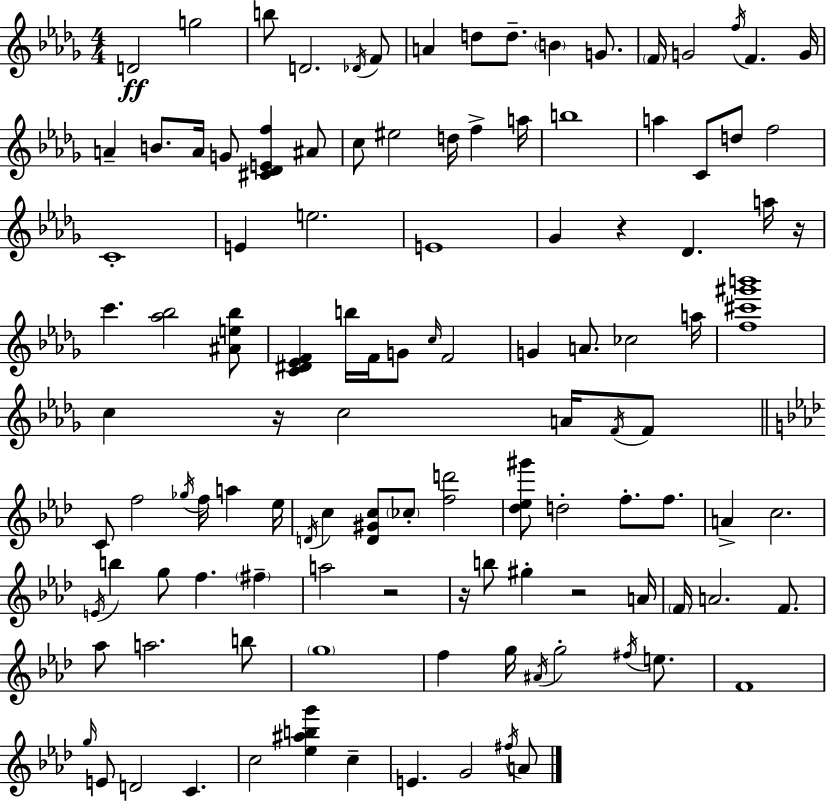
X:1
T:
M:4/4
L:1/8
K:Bbm
!ff!=D4 =g4 | =b =D6 {/_D/2} F | =A2 =d !tenuto!=d3/2 =B2 =G3/2 | F/2 =G4 {/f/2} F3 =G/2 |
!tenuto!=A2 =B3/2 =A/2 =G [^CD=Ef]2 ^A | c ^e4 =d/2 !accent!f2 =a/2 | =b8 | =a2 C =d f4 |
.C8 | =E2 =e6 | =E8 | G2 z2 D3 =a/2 z/2 |
c'3 [ab]4 [^A=eb] | [C^DEF]2 =b/2 F/2 =G {c/2} F4 | =G2 =A3/2 _c4 =a/2 | [f^c'^g'=b']8 |
c2 z/2 c4 =A/2 {/F/2} F ||
K:Ab
C f4 {/_g/2} f/2 =a2 e/2 | {/=D/2} c2 [=D^Gc] ._c [f=d']4 | [de^g'] .=d4 .f3/2 f3/2 | !accent!=A2 c6 |
{/=E/2} =b2 g f3 !tenuto!^f2 | =a4 z4 | z/2 =b .^g2 z4 =A/2 | F/2 =A6 F3/2 |
a =a6 =b | g8 | f2 g/2 {/^A/2} .g4 {/^f/2} =e3/2 | F8 |
{g/2} =E =D4 C3 | c4 [e^a=bg']2 !tenuto!c2 | =E3 G4 {/^f/2} =A |]